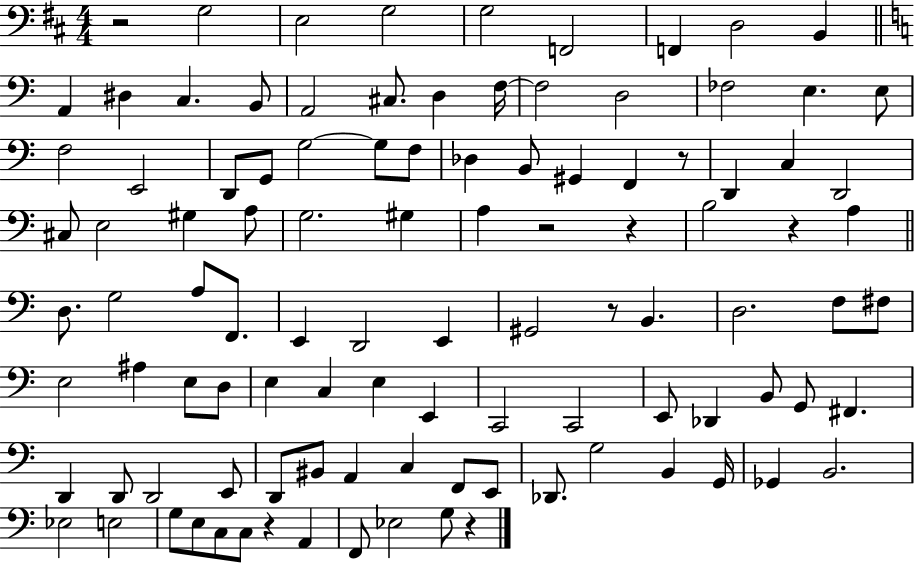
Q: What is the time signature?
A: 4/4